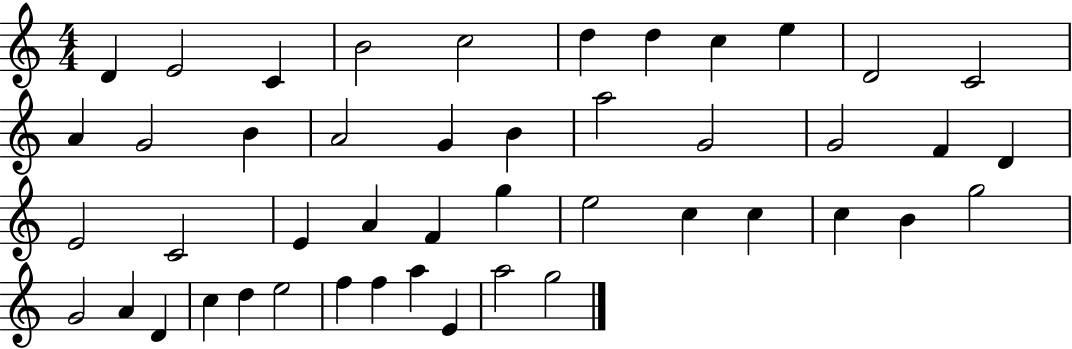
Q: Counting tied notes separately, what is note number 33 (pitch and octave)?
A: B4